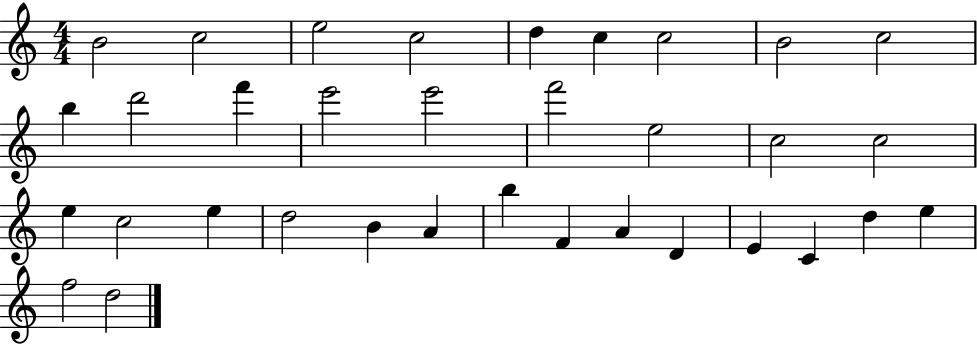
X:1
T:
M:4/4
L:1/8
K:C
B4 c4 | e4 c4 | d2 c2 c4 | B4 c4 |
b2 d'4 f'2 | e'4 e'4 | f'4 e4 | c4 c4 |
e2 c4 e2 | d4 B2 A2 | b2 F2 A2 D2 | E2 C2 d2 e2 |
f4 d4 |]